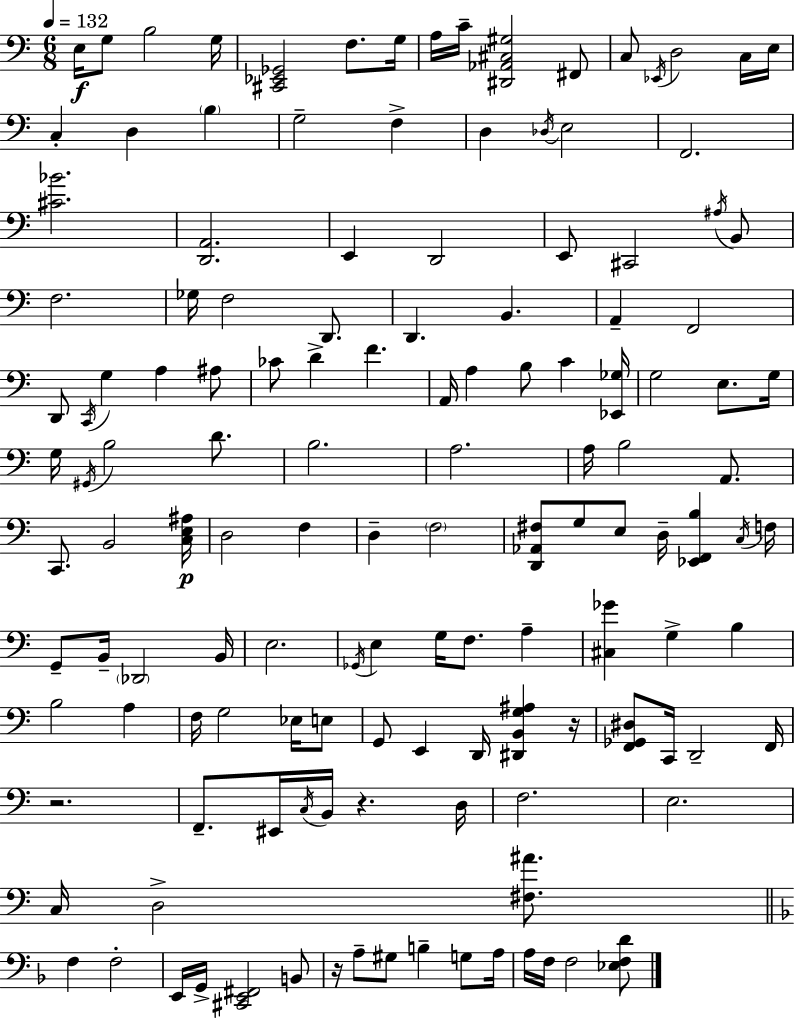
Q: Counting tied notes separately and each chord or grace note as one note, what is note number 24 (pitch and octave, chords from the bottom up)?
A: E3